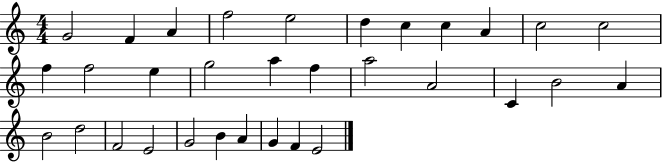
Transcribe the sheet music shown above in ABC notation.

X:1
T:
M:4/4
L:1/8
K:C
G4 F2 A2 | f4 e4 | d2 c2 c2 A2 | c4 c4 |
f2 f4 e2 | g4 a2 f2 | a4 A4 | C2 B4 A2 |
B4 d4 | F4 E4 | G4 B2 A2 | G2 F2 E4 |]